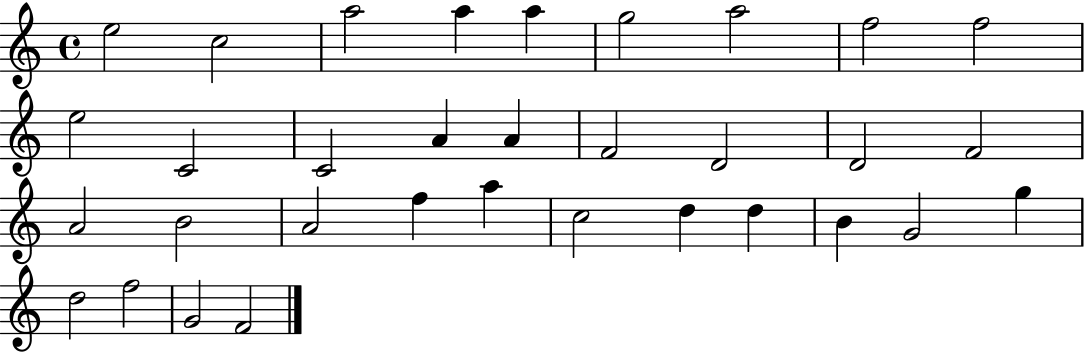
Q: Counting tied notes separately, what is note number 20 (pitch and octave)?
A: B4